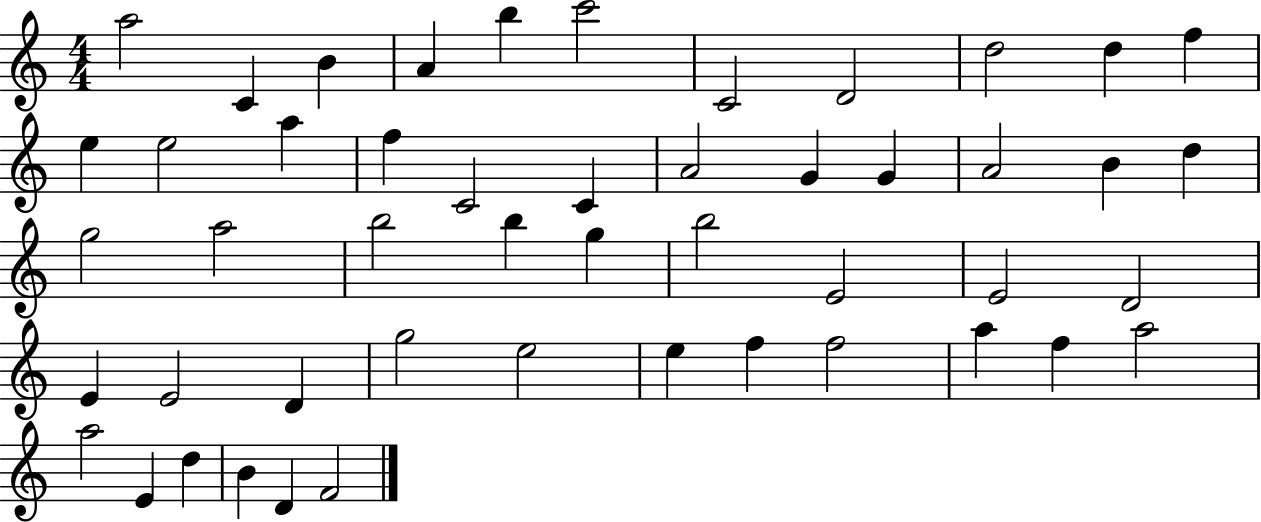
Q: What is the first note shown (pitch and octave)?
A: A5